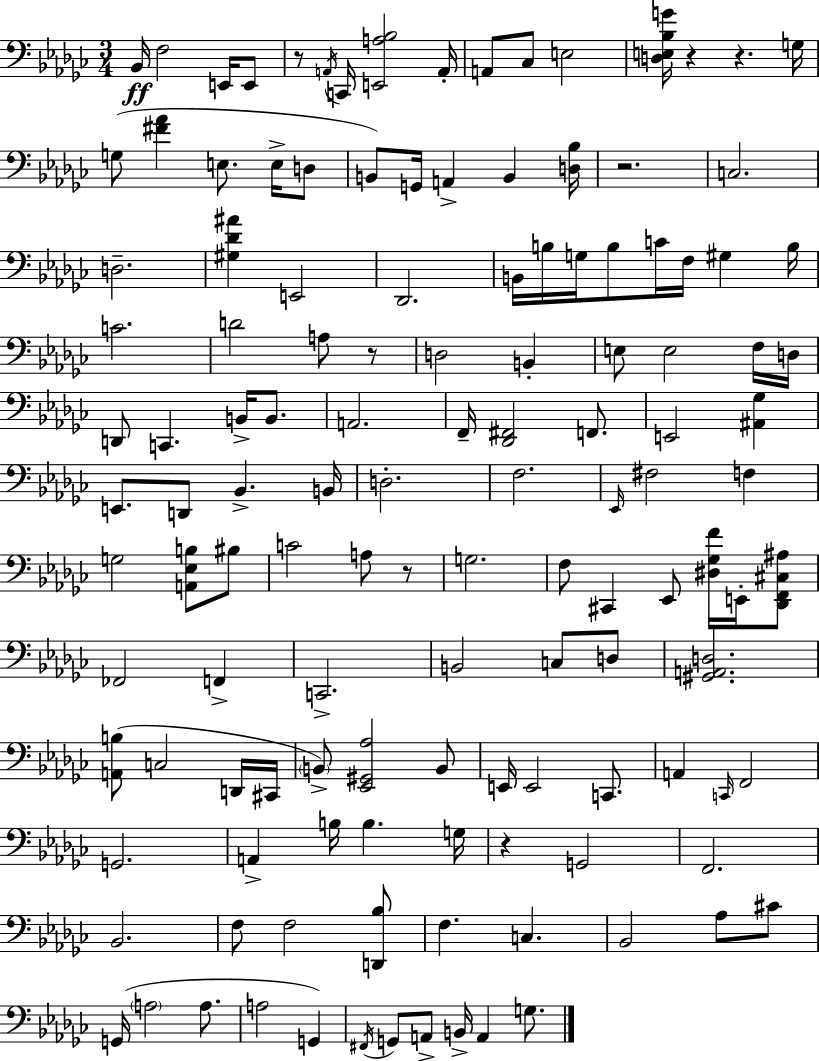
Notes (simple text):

Bb2/s F3/h E2/s E2/e R/e {A2/s} C2/s [E2,A3,Bb3]/h A2/s A2/e Cb3/e E3/h [D3,E3,Bb3,G4]/s R/q R/q. G3/s G3/e [F#4,Ab4]/q E3/e. E3/s D3/e B2/e G2/s A2/q B2/q [D3,Bb3]/s R/h. C3/h. D3/h. [G#3,Db4,A#4]/q E2/h Db2/h. B2/s B3/s G3/s B3/e C4/s F3/s G#3/q B3/s C4/h. D4/h A3/e R/e D3/h B2/q E3/e E3/h F3/s D3/s D2/e C2/q. B2/s B2/e. A2/h. F2/s [Db2,F#2]/h F2/e. E2/h [A#2,Gb3]/q E2/e. D2/e Bb2/q. B2/s D3/h. F3/h. {Eb2/s} F#3/h F3/q G3/h [A2,Eb3,B3]/e B#3/e C4/h A3/e R/e G3/h. F3/e C#2/q Eb2/e [D#3,Gb3,F4]/s E2/s [Db2,F2,C#3,A#3]/e Fb2/h F2/q C2/h. B2/h C3/e D3/e [G#2,A2,D3]/h. [A2,B3]/e C3/h D2/s C#2/s B2/e [Eb2,G#2,Ab3]/h B2/e E2/s E2/h C2/e. A2/q {C2/s} F2/h G2/h. A2/q B3/s B3/q. G3/s R/q G2/h F2/h. Bb2/h. F3/e F3/h [D2,Bb3]/e F3/q. C3/q. Bb2/h Ab3/e C#4/e G2/s A3/h A3/e. A3/h G2/q {F#2/s} G2/e A2/e B2/s A2/q G3/e.